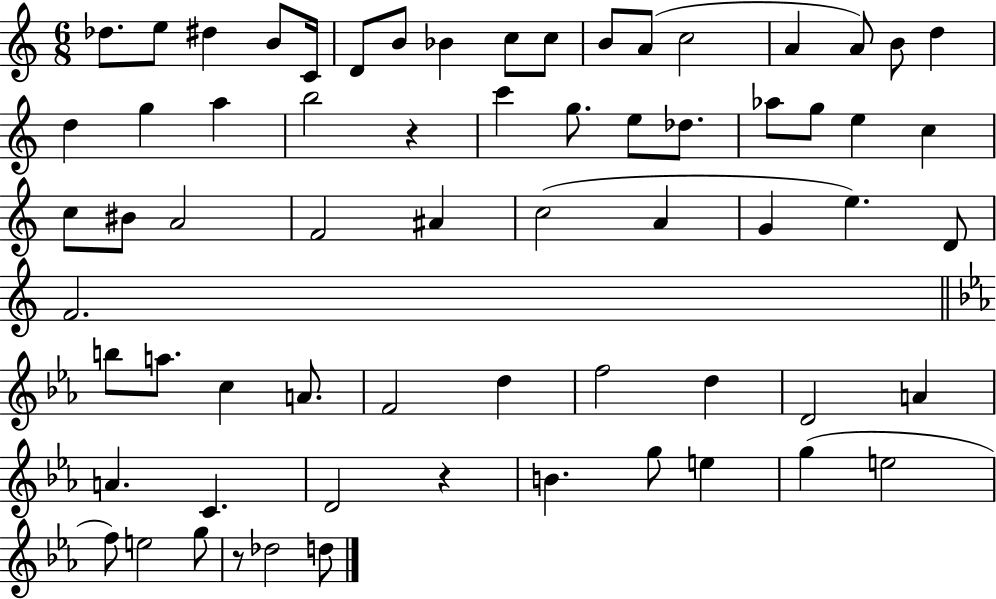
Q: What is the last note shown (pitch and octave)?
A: D5